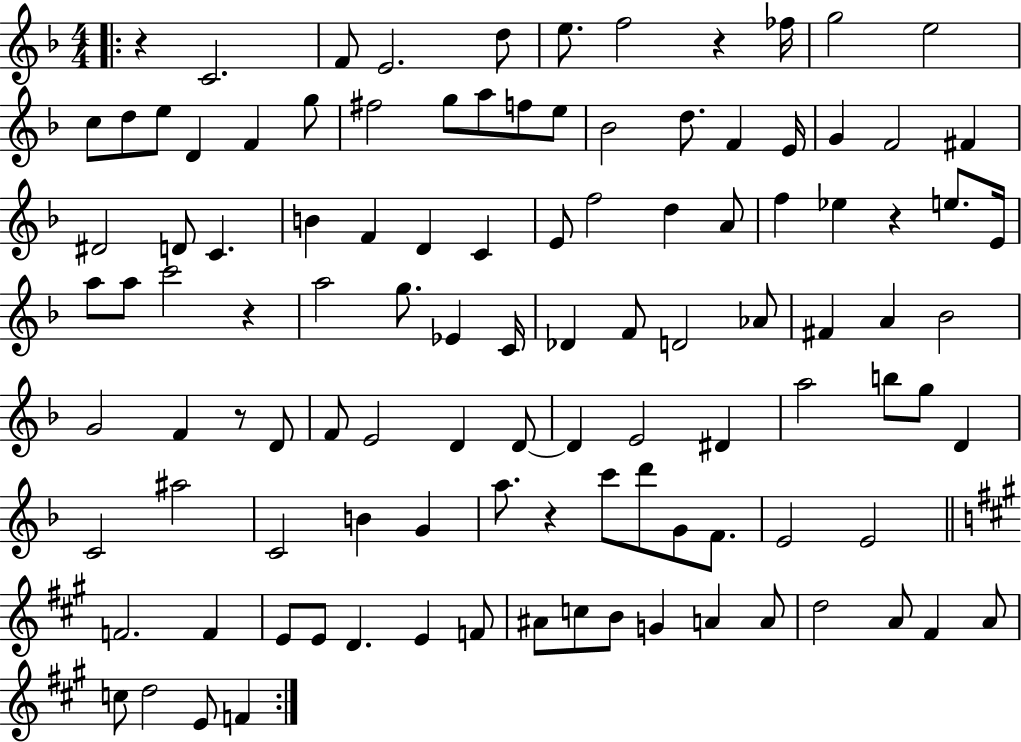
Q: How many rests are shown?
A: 6